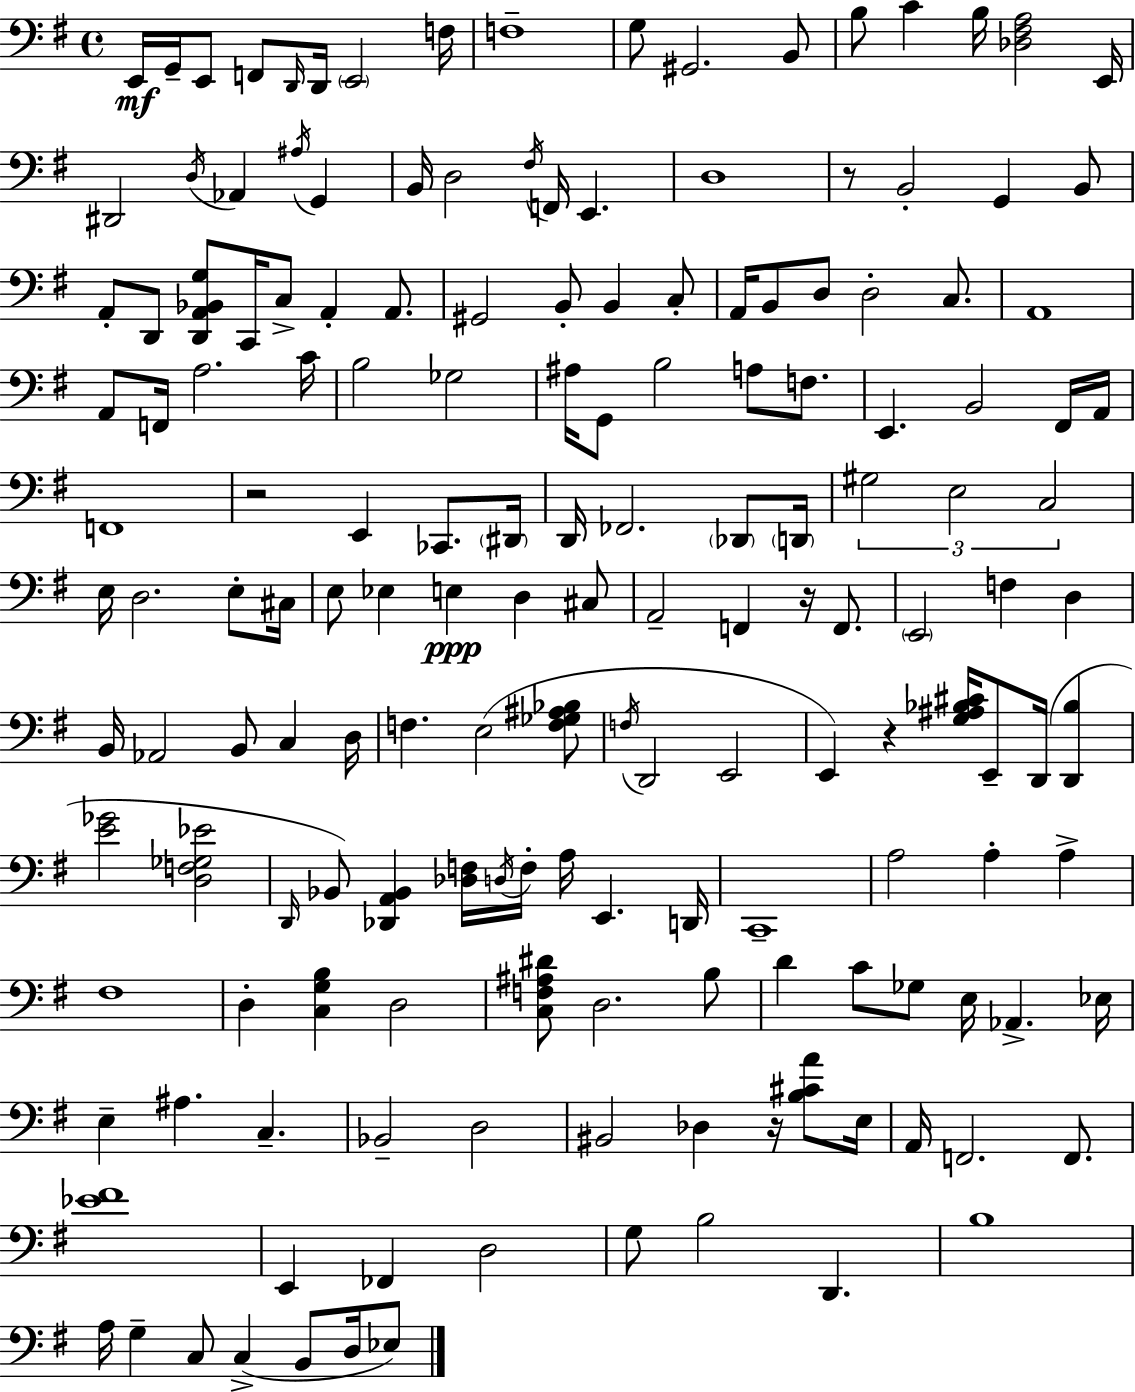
E2/s G2/s E2/e F2/e {D2/s} D2/s E2/h F3/s F3/w G3/e G#2/h. B2/e B3/e C4/q B3/s [Db3,F#3,A3]/h E2/s D#2/h {D3/s} Ab2/q {A#3/s} G2/q B2/s D3/h {F#3/s} F2/s E2/q. D3/w R/e B2/h G2/q B2/e A2/e D2/e [D2,A2,Bb2,G3]/e C2/s C3/e A2/q A2/e. G#2/h B2/e B2/q C3/e A2/s B2/e D3/e D3/h C3/e. A2/w A2/e F2/s A3/h. C4/s B3/h Gb3/h A#3/s G2/e B3/h A3/e F3/e. E2/q. B2/h F#2/s A2/s F2/w R/h E2/q Cb2/e. D#2/s D2/s Fb2/h. Db2/e D2/s 3(G#3/h E3/h C3/h) E3/s D3/h. E3/e C#3/s E3/e Eb3/q E3/q D3/q C#3/e A2/h F2/q R/s F2/e. E2/h F3/q D3/q B2/s Ab2/h B2/e C3/q D3/s F3/q. E3/h [F3,Gb3,A#3,Bb3]/e {F3/s} D2/h E2/h E2/q R/q [G3,A#3,Bb3,C#4]/s E2/e D2/s [D2,Bb3]/q [E4,Gb4]/h [D3,F3,Gb3,Eb4]/h {D2/s} Bb2/e [Db2,A2,Bb2]/q [Db3,F3]/s {D3/s} F3/s A3/s E2/q. D2/s C2/w A3/h A3/q A3/q F#3/w D3/q [C3,G3,B3]/q D3/h [C3,F3,A#3,D#4]/e D3/h. B3/e D4/q C4/e Gb3/e E3/s Ab2/q. Eb3/s E3/q A#3/q. C3/q. Bb2/h D3/h B#2/h Db3/q R/s [B3,C#4,A4]/e E3/s A2/s F2/h. F2/e. [Eb4,F#4]/w E2/q Fb2/q D3/h G3/e B3/h D2/q. B3/w A3/s G3/q C3/e C3/q B2/e D3/s Eb3/e